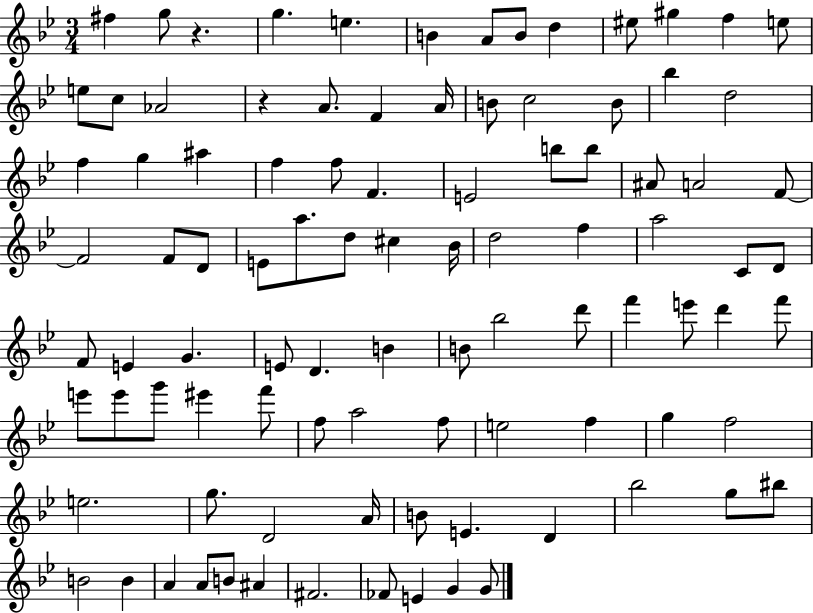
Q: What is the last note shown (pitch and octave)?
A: G4